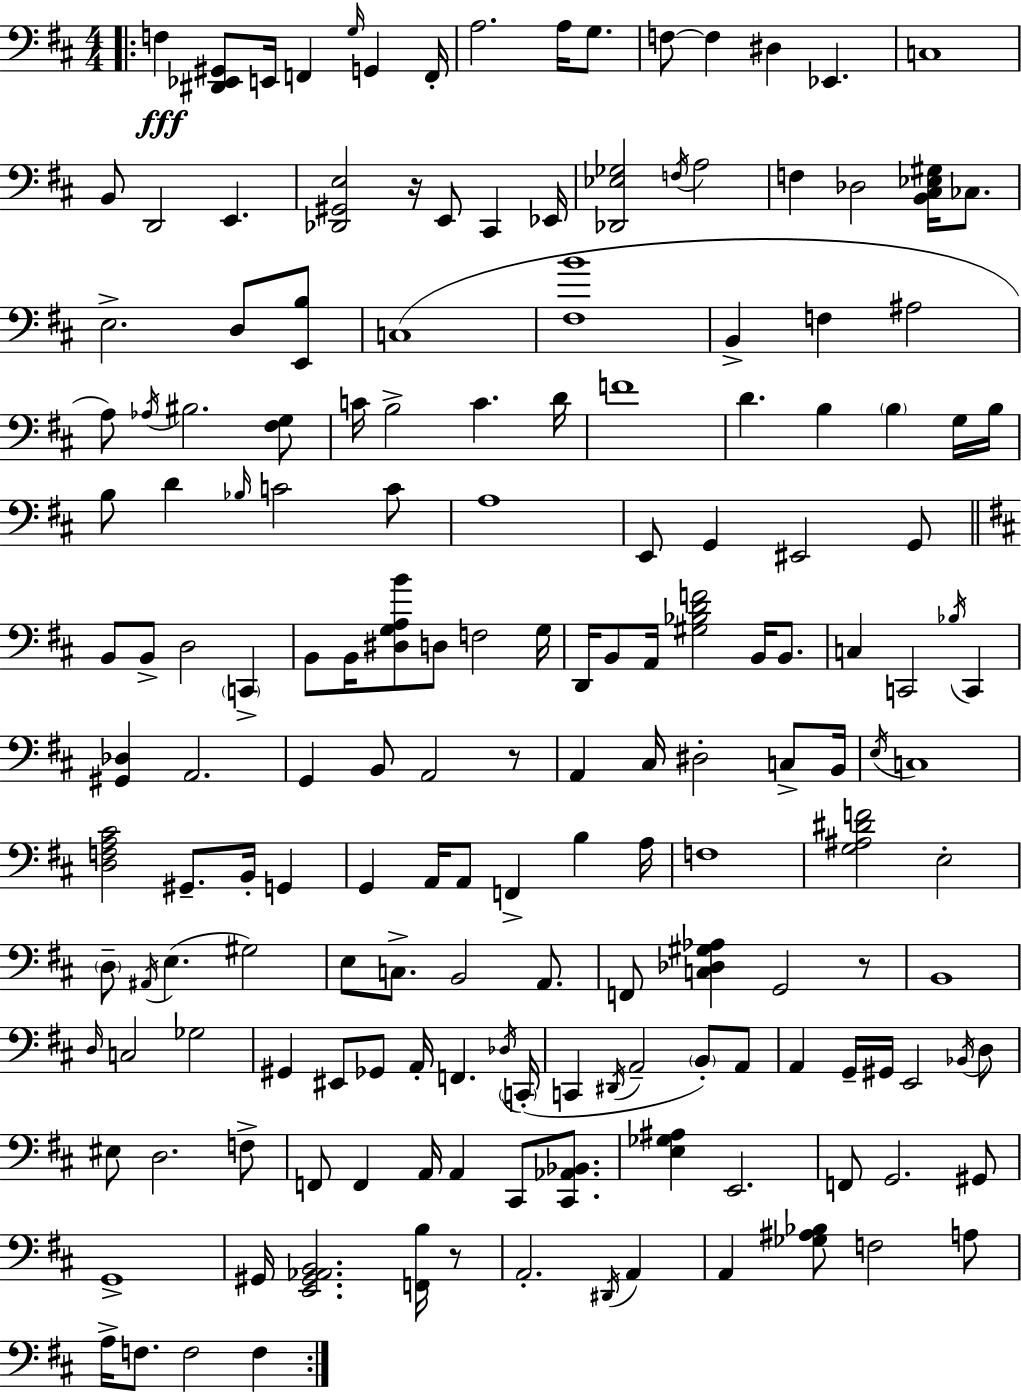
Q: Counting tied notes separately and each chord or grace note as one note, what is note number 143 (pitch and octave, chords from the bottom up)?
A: F2